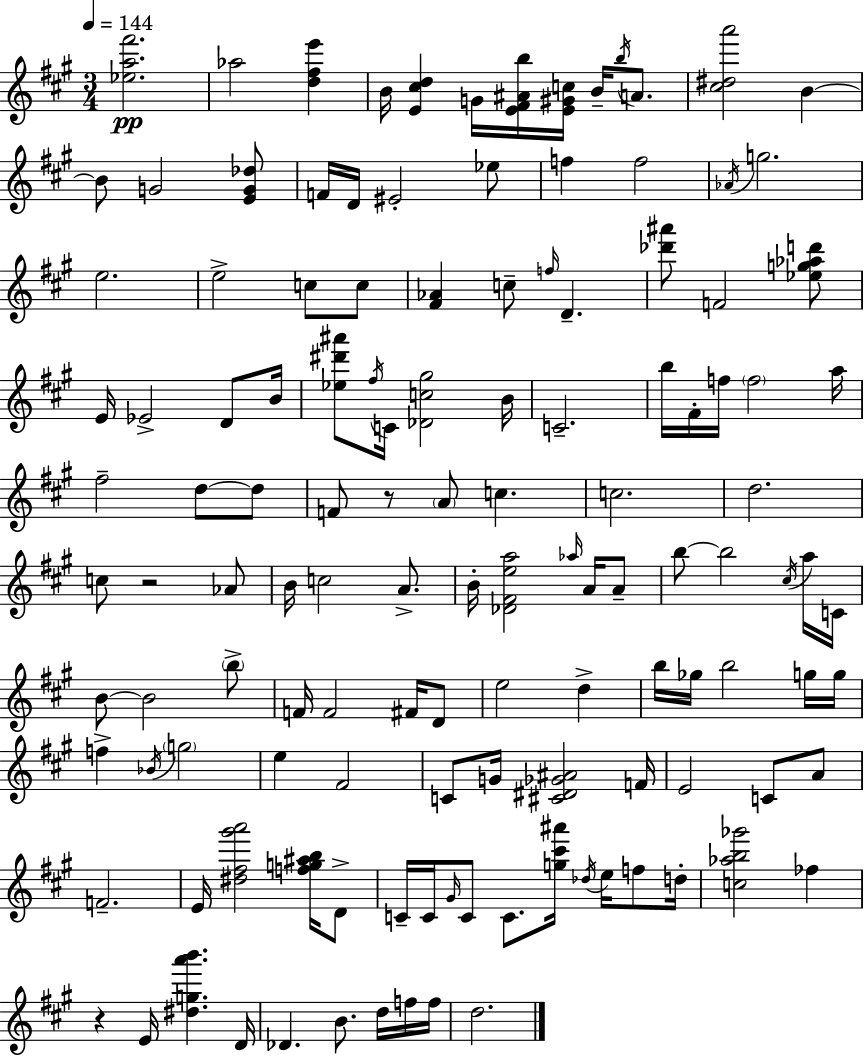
[Eb5,A5,F#6]/h. Ab5/h [D5,F#5,E6]/q B4/s [E4,C#5,D5]/q G4/s [E4,F#4,A#4,B5]/s [E4,G#4,C5]/s B4/s {B5/s} A4/e. [C#5,D#5,A6]/h B4/q B4/e G4/h [E4,G4,Db5]/e F4/s D4/s E#4/h Eb5/e F5/q F5/h {Ab4/s} G5/h. E5/h. E5/h C5/e C5/e [F#4,Ab4]/q C5/e {F5/s} D4/q. [Db6,A#6]/e F4/h [Eb5,G5,Ab5,D6]/e E4/s Eb4/h D4/e B4/s [Eb5,D#6,A#6]/e {F#5/s} C4/s [Db4,C5,G#5]/h B4/s C4/h. B5/s F#4/s F5/s F5/h A5/s F#5/h D5/e D5/e F4/e R/e A4/e C5/q. C5/h. D5/h. C5/e R/h Ab4/e B4/s C5/h A4/e. B4/s [Db4,F#4,E5,A5]/h {Ab5/s} A4/s A4/e B5/e B5/h {C#5/s} A5/s C4/s B4/e B4/h B5/e F4/s F4/h F#4/s D4/e E5/h D5/q B5/s Gb5/s B5/h G5/s G5/s F5/q {Bb4/s} G5/h E5/q F#4/h C4/e G4/s [C#4,D#4,Gb4,A#4]/h F4/s E4/h C4/e A4/e F4/h. E4/s [D#5,F#5,G#6,A6]/h [F5,G5,A#5,B5]/s D4/e C4/s C4/s {G#4/s} C4/e C4/e. [G5,C#6,A#6]/s {Db5/s} E5/s F5/e D5/s [C5,Ab5,B5,Gb6]/h Fb5/q R/q E4/s [D#5,G5,A6,B6]/q. D4/s Db4/q. B4/e. D5/s F5/s F5/s D5/h.